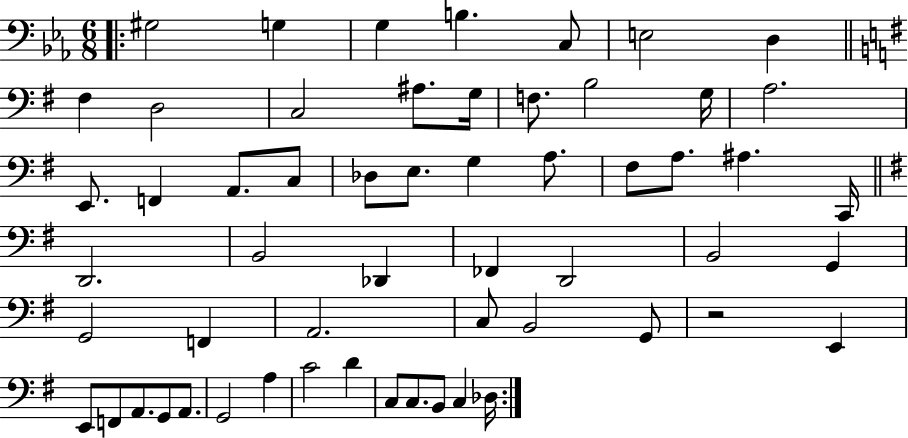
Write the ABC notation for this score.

X:1
T:
M:6/8
L:1/8
K:Eb clef=bass
|: ^G,4 =G,2 | G,2 =B,3 C, | =E,4 D,2 ||
K:G clef=bass
F,2 D,4 | C,4 ^A,3/2 G,/2 | =F,3/2 B,4 G,/2 | A,6 |
E,,3/2 =F,,2 A,,3/2 C, | _D, E,3/2 G,2 A,3/2 | F, A,3/2 ^A,3 C,,/2 ||
K:G clef=bass
D,,6 | B,,4 _D,,2 | _F,,2 D,,4 | B,,4 G,,2 |
G,,4 =F,,2 | A,,6 | C, B,,4 G,, | z4 E,,2 |
E,, =F,, A,,3/2 G,, A,,3/2 | G,,4 A,2 | C4 D2 | C, C,3/2 B,, C,2 _D,/2 :|